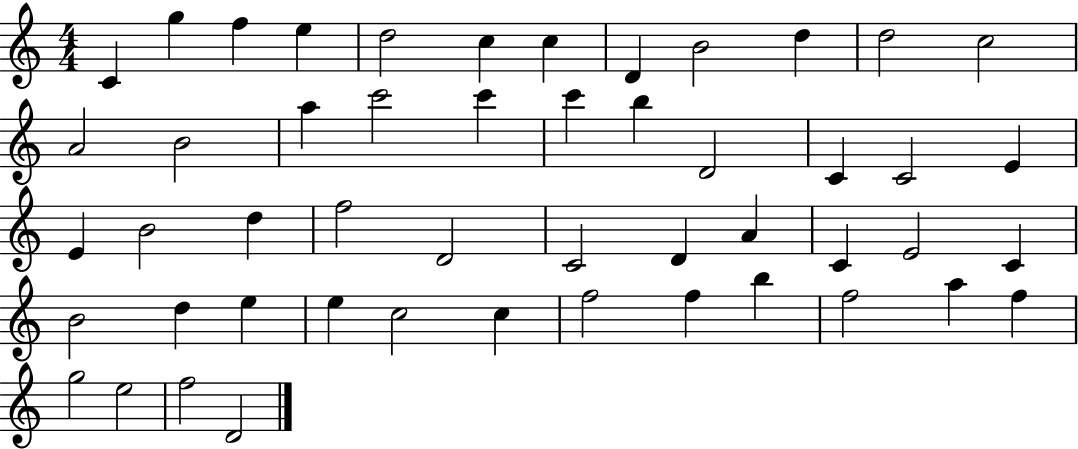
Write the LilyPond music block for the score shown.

{
  \clef treble
  \numericTimeSignature
  \time 4/4
  \key c \major
  c'4 g''4 f''4 e''4 | d''2 c''4 c''4 | d'4 b'2 d''4 | d''2 c''2 | \break a'2 b'2 | a''4 c'''2 c'''4 | c'''4 b''4 d'2 | c'4 c'2 e'4 | \break e'4 b'2 d''4 | f''2 d'2 | c'2 d'4 a'4 | c'4 e'2 c'4 | \break b'2 d''4 e''4 | e''4 c''2 c''4 | f''2 f''4 b''4 | f''2 a''4 f''4 | \break g''2 e''2 | f''2 d'2 | \bar "|."
}